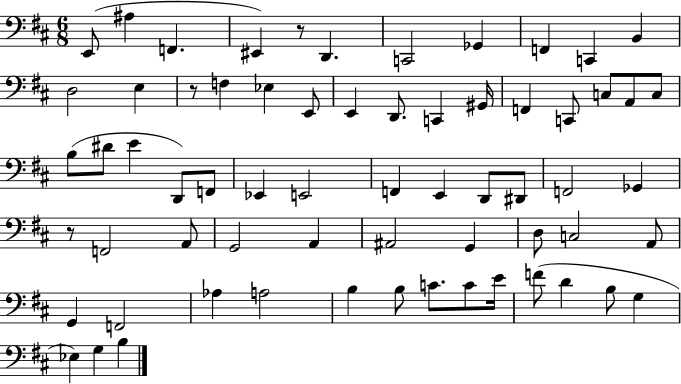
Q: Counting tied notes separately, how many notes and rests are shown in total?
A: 65